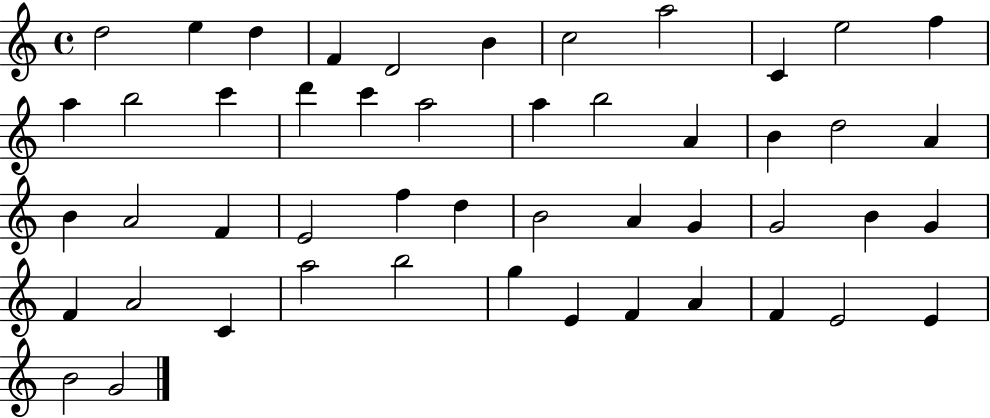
{
  \clef treble
  \time 4/4
  \defaultTimeSignature
  \key c \major
  d''2 e''4 d''4 | f'4 d'2 b'4 | c''2 a''2 | c'4 e''2 f''4 | \break a''4 b''2 c'''4 | d'''4 c'''4 a''2 | a''4 b''2 a'4 | b'4 d''2 a'4 | \break b'4 a'2 f'4 | e'2 f''4 d''4 | b'2 a'4 g'4 | g'2 b'4 g'4 | \break f'4 a'2 c'4 | a''2 b''2 | g''4 e'4 f'4 a'4 | f'4 e'2 e'4 | \break b'2 g'2 | \bar "|."
}